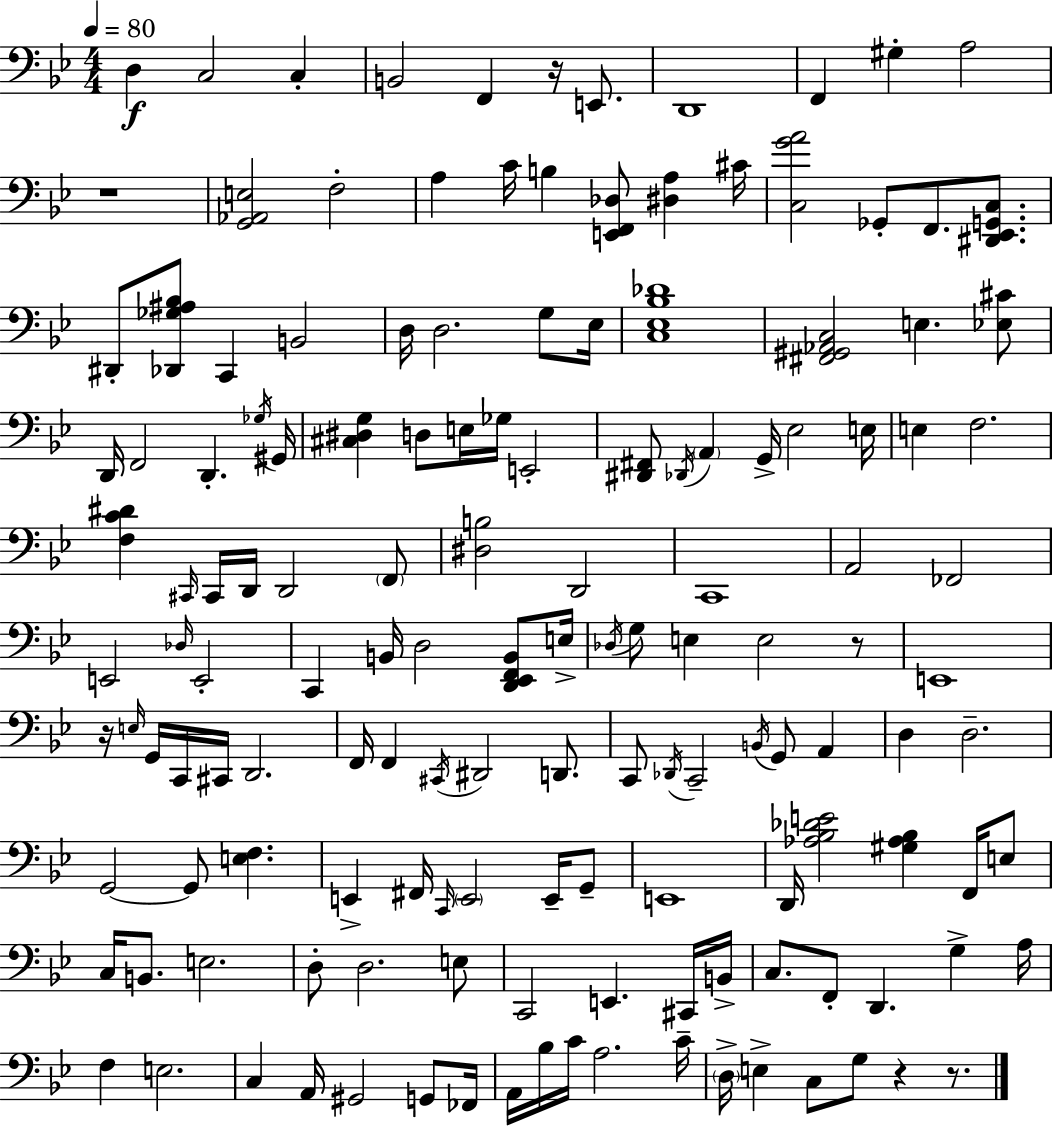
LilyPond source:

{
  \clef bass
  \numericTimeSignature
  \time 4/4
  \key g \minor
  \tempo 4 = 80
  d4\f c2 c4-. | b,2 f,4 r16 e,8. | d,1 | f,4 gis4-. a2 | \break r1 | <g, aes, e>2 f2-. | a4 c'16 b4 <e, f, des>8 <dis a>4 cis'16 | <c g' a'>2 ges,8-. f,8. <dis, ees, g, c>8. | \break dis,8-. <des, ges ais bes>8 c,4 b,2 | d16 d2. g8 ees16 | <c ees bes des'>1 | <fis, gis, aes, c>2 e4. <ees cis'>8 | \break d,16 f,2 d,4.-. \acciaccatura { ges16 } gis,16 | <cis dis g>4 d8 e16 ges16 e,2-. | <dis, fis,>8 \acciaccatura { des,16 } \parenthesize a,4 g,16-> ees2 e16 | e4 f2. | \break <f c' dis'>4 \grace { cis,16 } cis,16 d,16 d,2 \parenthesize f,8 | <dis b>2 d,2 | c,1 | a,2 fes,2 | \break e,2 \grace { des16 } e,2-. | c,4 b,16 d2 <d, ees, f, b,>8 e16-> | \acciaccatura { des16 } g8 e4 e2 r8 | e,1 | \break r16 \grace { e16 } g,16 c,16 cis,16 d,2. | f,16 f,4 \acciaccatura { cis,16 } dis,2 d,8. | c,8 \acciaccatura { des,16 } c,2-- \acciaccatura { b,16 } g,8 a,4 | d4 d2.-- | \break g,2~ g,8 <e f>4. | e,4-> fis,16 \grace { c,16 } \parenthesize e,2 e,16-- g,8-- | e,1 | d,16 <aes bes des' e'>2 <gis aes bes>4 f,16 e8 | \break c16 b,8. e2. | d8-. d2. e8 | c,2 e,4. cis,16 b,16-> | c8. f,8-. d,4. g4-> a16 | \break f4 e2. | c4 a,16 gis,2 g,8 fes,16 | a,16 bes16 c'16 a2. c'16-- | \parenthesize d16-> e4-> c8 g8 r4 r8. | \break \bar "|."
}